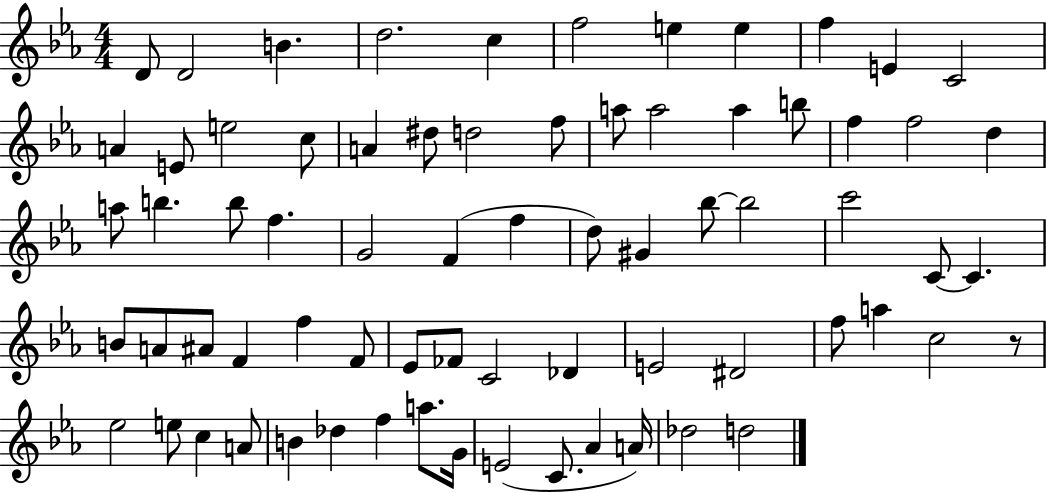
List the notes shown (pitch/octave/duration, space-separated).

D4/e D4/h B4/q. D5/h. C5/q F5/h E5/q E5/q F5/q E4/q C4/h A4/q E4/e E5/h C5/e A4/q D#5/e D5/h F5/e A5/e A5/h A5/q B5/e F5/q F5/h D5/q A5/e B5/q. B5/e F5/q. G4/h F4/q F5/q D5/e G#4/q Bb5/e Bb5/h C6/h C4/e C4/q. B4/e A4/e A#4/e F4/q F5/q F4/e Eb4/e Fb4/e C4/h Db4/q E4/h D#4/h F5/e A5/q C5/h R/e Eb5/h E5/e C5/q A4/e B4/q Db5/q F5/q A5/e. G4/s E4/h C4/e. Ab4/q A4/s Db5/h D5/h